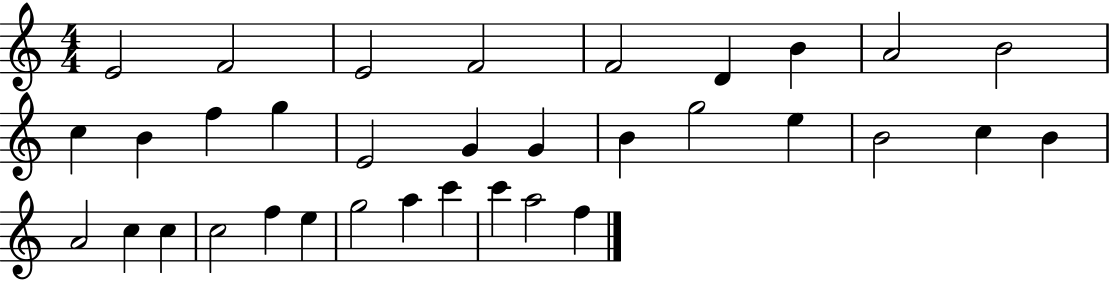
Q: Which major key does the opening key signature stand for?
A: C major